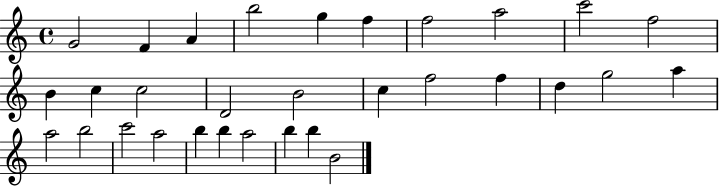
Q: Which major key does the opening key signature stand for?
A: C major